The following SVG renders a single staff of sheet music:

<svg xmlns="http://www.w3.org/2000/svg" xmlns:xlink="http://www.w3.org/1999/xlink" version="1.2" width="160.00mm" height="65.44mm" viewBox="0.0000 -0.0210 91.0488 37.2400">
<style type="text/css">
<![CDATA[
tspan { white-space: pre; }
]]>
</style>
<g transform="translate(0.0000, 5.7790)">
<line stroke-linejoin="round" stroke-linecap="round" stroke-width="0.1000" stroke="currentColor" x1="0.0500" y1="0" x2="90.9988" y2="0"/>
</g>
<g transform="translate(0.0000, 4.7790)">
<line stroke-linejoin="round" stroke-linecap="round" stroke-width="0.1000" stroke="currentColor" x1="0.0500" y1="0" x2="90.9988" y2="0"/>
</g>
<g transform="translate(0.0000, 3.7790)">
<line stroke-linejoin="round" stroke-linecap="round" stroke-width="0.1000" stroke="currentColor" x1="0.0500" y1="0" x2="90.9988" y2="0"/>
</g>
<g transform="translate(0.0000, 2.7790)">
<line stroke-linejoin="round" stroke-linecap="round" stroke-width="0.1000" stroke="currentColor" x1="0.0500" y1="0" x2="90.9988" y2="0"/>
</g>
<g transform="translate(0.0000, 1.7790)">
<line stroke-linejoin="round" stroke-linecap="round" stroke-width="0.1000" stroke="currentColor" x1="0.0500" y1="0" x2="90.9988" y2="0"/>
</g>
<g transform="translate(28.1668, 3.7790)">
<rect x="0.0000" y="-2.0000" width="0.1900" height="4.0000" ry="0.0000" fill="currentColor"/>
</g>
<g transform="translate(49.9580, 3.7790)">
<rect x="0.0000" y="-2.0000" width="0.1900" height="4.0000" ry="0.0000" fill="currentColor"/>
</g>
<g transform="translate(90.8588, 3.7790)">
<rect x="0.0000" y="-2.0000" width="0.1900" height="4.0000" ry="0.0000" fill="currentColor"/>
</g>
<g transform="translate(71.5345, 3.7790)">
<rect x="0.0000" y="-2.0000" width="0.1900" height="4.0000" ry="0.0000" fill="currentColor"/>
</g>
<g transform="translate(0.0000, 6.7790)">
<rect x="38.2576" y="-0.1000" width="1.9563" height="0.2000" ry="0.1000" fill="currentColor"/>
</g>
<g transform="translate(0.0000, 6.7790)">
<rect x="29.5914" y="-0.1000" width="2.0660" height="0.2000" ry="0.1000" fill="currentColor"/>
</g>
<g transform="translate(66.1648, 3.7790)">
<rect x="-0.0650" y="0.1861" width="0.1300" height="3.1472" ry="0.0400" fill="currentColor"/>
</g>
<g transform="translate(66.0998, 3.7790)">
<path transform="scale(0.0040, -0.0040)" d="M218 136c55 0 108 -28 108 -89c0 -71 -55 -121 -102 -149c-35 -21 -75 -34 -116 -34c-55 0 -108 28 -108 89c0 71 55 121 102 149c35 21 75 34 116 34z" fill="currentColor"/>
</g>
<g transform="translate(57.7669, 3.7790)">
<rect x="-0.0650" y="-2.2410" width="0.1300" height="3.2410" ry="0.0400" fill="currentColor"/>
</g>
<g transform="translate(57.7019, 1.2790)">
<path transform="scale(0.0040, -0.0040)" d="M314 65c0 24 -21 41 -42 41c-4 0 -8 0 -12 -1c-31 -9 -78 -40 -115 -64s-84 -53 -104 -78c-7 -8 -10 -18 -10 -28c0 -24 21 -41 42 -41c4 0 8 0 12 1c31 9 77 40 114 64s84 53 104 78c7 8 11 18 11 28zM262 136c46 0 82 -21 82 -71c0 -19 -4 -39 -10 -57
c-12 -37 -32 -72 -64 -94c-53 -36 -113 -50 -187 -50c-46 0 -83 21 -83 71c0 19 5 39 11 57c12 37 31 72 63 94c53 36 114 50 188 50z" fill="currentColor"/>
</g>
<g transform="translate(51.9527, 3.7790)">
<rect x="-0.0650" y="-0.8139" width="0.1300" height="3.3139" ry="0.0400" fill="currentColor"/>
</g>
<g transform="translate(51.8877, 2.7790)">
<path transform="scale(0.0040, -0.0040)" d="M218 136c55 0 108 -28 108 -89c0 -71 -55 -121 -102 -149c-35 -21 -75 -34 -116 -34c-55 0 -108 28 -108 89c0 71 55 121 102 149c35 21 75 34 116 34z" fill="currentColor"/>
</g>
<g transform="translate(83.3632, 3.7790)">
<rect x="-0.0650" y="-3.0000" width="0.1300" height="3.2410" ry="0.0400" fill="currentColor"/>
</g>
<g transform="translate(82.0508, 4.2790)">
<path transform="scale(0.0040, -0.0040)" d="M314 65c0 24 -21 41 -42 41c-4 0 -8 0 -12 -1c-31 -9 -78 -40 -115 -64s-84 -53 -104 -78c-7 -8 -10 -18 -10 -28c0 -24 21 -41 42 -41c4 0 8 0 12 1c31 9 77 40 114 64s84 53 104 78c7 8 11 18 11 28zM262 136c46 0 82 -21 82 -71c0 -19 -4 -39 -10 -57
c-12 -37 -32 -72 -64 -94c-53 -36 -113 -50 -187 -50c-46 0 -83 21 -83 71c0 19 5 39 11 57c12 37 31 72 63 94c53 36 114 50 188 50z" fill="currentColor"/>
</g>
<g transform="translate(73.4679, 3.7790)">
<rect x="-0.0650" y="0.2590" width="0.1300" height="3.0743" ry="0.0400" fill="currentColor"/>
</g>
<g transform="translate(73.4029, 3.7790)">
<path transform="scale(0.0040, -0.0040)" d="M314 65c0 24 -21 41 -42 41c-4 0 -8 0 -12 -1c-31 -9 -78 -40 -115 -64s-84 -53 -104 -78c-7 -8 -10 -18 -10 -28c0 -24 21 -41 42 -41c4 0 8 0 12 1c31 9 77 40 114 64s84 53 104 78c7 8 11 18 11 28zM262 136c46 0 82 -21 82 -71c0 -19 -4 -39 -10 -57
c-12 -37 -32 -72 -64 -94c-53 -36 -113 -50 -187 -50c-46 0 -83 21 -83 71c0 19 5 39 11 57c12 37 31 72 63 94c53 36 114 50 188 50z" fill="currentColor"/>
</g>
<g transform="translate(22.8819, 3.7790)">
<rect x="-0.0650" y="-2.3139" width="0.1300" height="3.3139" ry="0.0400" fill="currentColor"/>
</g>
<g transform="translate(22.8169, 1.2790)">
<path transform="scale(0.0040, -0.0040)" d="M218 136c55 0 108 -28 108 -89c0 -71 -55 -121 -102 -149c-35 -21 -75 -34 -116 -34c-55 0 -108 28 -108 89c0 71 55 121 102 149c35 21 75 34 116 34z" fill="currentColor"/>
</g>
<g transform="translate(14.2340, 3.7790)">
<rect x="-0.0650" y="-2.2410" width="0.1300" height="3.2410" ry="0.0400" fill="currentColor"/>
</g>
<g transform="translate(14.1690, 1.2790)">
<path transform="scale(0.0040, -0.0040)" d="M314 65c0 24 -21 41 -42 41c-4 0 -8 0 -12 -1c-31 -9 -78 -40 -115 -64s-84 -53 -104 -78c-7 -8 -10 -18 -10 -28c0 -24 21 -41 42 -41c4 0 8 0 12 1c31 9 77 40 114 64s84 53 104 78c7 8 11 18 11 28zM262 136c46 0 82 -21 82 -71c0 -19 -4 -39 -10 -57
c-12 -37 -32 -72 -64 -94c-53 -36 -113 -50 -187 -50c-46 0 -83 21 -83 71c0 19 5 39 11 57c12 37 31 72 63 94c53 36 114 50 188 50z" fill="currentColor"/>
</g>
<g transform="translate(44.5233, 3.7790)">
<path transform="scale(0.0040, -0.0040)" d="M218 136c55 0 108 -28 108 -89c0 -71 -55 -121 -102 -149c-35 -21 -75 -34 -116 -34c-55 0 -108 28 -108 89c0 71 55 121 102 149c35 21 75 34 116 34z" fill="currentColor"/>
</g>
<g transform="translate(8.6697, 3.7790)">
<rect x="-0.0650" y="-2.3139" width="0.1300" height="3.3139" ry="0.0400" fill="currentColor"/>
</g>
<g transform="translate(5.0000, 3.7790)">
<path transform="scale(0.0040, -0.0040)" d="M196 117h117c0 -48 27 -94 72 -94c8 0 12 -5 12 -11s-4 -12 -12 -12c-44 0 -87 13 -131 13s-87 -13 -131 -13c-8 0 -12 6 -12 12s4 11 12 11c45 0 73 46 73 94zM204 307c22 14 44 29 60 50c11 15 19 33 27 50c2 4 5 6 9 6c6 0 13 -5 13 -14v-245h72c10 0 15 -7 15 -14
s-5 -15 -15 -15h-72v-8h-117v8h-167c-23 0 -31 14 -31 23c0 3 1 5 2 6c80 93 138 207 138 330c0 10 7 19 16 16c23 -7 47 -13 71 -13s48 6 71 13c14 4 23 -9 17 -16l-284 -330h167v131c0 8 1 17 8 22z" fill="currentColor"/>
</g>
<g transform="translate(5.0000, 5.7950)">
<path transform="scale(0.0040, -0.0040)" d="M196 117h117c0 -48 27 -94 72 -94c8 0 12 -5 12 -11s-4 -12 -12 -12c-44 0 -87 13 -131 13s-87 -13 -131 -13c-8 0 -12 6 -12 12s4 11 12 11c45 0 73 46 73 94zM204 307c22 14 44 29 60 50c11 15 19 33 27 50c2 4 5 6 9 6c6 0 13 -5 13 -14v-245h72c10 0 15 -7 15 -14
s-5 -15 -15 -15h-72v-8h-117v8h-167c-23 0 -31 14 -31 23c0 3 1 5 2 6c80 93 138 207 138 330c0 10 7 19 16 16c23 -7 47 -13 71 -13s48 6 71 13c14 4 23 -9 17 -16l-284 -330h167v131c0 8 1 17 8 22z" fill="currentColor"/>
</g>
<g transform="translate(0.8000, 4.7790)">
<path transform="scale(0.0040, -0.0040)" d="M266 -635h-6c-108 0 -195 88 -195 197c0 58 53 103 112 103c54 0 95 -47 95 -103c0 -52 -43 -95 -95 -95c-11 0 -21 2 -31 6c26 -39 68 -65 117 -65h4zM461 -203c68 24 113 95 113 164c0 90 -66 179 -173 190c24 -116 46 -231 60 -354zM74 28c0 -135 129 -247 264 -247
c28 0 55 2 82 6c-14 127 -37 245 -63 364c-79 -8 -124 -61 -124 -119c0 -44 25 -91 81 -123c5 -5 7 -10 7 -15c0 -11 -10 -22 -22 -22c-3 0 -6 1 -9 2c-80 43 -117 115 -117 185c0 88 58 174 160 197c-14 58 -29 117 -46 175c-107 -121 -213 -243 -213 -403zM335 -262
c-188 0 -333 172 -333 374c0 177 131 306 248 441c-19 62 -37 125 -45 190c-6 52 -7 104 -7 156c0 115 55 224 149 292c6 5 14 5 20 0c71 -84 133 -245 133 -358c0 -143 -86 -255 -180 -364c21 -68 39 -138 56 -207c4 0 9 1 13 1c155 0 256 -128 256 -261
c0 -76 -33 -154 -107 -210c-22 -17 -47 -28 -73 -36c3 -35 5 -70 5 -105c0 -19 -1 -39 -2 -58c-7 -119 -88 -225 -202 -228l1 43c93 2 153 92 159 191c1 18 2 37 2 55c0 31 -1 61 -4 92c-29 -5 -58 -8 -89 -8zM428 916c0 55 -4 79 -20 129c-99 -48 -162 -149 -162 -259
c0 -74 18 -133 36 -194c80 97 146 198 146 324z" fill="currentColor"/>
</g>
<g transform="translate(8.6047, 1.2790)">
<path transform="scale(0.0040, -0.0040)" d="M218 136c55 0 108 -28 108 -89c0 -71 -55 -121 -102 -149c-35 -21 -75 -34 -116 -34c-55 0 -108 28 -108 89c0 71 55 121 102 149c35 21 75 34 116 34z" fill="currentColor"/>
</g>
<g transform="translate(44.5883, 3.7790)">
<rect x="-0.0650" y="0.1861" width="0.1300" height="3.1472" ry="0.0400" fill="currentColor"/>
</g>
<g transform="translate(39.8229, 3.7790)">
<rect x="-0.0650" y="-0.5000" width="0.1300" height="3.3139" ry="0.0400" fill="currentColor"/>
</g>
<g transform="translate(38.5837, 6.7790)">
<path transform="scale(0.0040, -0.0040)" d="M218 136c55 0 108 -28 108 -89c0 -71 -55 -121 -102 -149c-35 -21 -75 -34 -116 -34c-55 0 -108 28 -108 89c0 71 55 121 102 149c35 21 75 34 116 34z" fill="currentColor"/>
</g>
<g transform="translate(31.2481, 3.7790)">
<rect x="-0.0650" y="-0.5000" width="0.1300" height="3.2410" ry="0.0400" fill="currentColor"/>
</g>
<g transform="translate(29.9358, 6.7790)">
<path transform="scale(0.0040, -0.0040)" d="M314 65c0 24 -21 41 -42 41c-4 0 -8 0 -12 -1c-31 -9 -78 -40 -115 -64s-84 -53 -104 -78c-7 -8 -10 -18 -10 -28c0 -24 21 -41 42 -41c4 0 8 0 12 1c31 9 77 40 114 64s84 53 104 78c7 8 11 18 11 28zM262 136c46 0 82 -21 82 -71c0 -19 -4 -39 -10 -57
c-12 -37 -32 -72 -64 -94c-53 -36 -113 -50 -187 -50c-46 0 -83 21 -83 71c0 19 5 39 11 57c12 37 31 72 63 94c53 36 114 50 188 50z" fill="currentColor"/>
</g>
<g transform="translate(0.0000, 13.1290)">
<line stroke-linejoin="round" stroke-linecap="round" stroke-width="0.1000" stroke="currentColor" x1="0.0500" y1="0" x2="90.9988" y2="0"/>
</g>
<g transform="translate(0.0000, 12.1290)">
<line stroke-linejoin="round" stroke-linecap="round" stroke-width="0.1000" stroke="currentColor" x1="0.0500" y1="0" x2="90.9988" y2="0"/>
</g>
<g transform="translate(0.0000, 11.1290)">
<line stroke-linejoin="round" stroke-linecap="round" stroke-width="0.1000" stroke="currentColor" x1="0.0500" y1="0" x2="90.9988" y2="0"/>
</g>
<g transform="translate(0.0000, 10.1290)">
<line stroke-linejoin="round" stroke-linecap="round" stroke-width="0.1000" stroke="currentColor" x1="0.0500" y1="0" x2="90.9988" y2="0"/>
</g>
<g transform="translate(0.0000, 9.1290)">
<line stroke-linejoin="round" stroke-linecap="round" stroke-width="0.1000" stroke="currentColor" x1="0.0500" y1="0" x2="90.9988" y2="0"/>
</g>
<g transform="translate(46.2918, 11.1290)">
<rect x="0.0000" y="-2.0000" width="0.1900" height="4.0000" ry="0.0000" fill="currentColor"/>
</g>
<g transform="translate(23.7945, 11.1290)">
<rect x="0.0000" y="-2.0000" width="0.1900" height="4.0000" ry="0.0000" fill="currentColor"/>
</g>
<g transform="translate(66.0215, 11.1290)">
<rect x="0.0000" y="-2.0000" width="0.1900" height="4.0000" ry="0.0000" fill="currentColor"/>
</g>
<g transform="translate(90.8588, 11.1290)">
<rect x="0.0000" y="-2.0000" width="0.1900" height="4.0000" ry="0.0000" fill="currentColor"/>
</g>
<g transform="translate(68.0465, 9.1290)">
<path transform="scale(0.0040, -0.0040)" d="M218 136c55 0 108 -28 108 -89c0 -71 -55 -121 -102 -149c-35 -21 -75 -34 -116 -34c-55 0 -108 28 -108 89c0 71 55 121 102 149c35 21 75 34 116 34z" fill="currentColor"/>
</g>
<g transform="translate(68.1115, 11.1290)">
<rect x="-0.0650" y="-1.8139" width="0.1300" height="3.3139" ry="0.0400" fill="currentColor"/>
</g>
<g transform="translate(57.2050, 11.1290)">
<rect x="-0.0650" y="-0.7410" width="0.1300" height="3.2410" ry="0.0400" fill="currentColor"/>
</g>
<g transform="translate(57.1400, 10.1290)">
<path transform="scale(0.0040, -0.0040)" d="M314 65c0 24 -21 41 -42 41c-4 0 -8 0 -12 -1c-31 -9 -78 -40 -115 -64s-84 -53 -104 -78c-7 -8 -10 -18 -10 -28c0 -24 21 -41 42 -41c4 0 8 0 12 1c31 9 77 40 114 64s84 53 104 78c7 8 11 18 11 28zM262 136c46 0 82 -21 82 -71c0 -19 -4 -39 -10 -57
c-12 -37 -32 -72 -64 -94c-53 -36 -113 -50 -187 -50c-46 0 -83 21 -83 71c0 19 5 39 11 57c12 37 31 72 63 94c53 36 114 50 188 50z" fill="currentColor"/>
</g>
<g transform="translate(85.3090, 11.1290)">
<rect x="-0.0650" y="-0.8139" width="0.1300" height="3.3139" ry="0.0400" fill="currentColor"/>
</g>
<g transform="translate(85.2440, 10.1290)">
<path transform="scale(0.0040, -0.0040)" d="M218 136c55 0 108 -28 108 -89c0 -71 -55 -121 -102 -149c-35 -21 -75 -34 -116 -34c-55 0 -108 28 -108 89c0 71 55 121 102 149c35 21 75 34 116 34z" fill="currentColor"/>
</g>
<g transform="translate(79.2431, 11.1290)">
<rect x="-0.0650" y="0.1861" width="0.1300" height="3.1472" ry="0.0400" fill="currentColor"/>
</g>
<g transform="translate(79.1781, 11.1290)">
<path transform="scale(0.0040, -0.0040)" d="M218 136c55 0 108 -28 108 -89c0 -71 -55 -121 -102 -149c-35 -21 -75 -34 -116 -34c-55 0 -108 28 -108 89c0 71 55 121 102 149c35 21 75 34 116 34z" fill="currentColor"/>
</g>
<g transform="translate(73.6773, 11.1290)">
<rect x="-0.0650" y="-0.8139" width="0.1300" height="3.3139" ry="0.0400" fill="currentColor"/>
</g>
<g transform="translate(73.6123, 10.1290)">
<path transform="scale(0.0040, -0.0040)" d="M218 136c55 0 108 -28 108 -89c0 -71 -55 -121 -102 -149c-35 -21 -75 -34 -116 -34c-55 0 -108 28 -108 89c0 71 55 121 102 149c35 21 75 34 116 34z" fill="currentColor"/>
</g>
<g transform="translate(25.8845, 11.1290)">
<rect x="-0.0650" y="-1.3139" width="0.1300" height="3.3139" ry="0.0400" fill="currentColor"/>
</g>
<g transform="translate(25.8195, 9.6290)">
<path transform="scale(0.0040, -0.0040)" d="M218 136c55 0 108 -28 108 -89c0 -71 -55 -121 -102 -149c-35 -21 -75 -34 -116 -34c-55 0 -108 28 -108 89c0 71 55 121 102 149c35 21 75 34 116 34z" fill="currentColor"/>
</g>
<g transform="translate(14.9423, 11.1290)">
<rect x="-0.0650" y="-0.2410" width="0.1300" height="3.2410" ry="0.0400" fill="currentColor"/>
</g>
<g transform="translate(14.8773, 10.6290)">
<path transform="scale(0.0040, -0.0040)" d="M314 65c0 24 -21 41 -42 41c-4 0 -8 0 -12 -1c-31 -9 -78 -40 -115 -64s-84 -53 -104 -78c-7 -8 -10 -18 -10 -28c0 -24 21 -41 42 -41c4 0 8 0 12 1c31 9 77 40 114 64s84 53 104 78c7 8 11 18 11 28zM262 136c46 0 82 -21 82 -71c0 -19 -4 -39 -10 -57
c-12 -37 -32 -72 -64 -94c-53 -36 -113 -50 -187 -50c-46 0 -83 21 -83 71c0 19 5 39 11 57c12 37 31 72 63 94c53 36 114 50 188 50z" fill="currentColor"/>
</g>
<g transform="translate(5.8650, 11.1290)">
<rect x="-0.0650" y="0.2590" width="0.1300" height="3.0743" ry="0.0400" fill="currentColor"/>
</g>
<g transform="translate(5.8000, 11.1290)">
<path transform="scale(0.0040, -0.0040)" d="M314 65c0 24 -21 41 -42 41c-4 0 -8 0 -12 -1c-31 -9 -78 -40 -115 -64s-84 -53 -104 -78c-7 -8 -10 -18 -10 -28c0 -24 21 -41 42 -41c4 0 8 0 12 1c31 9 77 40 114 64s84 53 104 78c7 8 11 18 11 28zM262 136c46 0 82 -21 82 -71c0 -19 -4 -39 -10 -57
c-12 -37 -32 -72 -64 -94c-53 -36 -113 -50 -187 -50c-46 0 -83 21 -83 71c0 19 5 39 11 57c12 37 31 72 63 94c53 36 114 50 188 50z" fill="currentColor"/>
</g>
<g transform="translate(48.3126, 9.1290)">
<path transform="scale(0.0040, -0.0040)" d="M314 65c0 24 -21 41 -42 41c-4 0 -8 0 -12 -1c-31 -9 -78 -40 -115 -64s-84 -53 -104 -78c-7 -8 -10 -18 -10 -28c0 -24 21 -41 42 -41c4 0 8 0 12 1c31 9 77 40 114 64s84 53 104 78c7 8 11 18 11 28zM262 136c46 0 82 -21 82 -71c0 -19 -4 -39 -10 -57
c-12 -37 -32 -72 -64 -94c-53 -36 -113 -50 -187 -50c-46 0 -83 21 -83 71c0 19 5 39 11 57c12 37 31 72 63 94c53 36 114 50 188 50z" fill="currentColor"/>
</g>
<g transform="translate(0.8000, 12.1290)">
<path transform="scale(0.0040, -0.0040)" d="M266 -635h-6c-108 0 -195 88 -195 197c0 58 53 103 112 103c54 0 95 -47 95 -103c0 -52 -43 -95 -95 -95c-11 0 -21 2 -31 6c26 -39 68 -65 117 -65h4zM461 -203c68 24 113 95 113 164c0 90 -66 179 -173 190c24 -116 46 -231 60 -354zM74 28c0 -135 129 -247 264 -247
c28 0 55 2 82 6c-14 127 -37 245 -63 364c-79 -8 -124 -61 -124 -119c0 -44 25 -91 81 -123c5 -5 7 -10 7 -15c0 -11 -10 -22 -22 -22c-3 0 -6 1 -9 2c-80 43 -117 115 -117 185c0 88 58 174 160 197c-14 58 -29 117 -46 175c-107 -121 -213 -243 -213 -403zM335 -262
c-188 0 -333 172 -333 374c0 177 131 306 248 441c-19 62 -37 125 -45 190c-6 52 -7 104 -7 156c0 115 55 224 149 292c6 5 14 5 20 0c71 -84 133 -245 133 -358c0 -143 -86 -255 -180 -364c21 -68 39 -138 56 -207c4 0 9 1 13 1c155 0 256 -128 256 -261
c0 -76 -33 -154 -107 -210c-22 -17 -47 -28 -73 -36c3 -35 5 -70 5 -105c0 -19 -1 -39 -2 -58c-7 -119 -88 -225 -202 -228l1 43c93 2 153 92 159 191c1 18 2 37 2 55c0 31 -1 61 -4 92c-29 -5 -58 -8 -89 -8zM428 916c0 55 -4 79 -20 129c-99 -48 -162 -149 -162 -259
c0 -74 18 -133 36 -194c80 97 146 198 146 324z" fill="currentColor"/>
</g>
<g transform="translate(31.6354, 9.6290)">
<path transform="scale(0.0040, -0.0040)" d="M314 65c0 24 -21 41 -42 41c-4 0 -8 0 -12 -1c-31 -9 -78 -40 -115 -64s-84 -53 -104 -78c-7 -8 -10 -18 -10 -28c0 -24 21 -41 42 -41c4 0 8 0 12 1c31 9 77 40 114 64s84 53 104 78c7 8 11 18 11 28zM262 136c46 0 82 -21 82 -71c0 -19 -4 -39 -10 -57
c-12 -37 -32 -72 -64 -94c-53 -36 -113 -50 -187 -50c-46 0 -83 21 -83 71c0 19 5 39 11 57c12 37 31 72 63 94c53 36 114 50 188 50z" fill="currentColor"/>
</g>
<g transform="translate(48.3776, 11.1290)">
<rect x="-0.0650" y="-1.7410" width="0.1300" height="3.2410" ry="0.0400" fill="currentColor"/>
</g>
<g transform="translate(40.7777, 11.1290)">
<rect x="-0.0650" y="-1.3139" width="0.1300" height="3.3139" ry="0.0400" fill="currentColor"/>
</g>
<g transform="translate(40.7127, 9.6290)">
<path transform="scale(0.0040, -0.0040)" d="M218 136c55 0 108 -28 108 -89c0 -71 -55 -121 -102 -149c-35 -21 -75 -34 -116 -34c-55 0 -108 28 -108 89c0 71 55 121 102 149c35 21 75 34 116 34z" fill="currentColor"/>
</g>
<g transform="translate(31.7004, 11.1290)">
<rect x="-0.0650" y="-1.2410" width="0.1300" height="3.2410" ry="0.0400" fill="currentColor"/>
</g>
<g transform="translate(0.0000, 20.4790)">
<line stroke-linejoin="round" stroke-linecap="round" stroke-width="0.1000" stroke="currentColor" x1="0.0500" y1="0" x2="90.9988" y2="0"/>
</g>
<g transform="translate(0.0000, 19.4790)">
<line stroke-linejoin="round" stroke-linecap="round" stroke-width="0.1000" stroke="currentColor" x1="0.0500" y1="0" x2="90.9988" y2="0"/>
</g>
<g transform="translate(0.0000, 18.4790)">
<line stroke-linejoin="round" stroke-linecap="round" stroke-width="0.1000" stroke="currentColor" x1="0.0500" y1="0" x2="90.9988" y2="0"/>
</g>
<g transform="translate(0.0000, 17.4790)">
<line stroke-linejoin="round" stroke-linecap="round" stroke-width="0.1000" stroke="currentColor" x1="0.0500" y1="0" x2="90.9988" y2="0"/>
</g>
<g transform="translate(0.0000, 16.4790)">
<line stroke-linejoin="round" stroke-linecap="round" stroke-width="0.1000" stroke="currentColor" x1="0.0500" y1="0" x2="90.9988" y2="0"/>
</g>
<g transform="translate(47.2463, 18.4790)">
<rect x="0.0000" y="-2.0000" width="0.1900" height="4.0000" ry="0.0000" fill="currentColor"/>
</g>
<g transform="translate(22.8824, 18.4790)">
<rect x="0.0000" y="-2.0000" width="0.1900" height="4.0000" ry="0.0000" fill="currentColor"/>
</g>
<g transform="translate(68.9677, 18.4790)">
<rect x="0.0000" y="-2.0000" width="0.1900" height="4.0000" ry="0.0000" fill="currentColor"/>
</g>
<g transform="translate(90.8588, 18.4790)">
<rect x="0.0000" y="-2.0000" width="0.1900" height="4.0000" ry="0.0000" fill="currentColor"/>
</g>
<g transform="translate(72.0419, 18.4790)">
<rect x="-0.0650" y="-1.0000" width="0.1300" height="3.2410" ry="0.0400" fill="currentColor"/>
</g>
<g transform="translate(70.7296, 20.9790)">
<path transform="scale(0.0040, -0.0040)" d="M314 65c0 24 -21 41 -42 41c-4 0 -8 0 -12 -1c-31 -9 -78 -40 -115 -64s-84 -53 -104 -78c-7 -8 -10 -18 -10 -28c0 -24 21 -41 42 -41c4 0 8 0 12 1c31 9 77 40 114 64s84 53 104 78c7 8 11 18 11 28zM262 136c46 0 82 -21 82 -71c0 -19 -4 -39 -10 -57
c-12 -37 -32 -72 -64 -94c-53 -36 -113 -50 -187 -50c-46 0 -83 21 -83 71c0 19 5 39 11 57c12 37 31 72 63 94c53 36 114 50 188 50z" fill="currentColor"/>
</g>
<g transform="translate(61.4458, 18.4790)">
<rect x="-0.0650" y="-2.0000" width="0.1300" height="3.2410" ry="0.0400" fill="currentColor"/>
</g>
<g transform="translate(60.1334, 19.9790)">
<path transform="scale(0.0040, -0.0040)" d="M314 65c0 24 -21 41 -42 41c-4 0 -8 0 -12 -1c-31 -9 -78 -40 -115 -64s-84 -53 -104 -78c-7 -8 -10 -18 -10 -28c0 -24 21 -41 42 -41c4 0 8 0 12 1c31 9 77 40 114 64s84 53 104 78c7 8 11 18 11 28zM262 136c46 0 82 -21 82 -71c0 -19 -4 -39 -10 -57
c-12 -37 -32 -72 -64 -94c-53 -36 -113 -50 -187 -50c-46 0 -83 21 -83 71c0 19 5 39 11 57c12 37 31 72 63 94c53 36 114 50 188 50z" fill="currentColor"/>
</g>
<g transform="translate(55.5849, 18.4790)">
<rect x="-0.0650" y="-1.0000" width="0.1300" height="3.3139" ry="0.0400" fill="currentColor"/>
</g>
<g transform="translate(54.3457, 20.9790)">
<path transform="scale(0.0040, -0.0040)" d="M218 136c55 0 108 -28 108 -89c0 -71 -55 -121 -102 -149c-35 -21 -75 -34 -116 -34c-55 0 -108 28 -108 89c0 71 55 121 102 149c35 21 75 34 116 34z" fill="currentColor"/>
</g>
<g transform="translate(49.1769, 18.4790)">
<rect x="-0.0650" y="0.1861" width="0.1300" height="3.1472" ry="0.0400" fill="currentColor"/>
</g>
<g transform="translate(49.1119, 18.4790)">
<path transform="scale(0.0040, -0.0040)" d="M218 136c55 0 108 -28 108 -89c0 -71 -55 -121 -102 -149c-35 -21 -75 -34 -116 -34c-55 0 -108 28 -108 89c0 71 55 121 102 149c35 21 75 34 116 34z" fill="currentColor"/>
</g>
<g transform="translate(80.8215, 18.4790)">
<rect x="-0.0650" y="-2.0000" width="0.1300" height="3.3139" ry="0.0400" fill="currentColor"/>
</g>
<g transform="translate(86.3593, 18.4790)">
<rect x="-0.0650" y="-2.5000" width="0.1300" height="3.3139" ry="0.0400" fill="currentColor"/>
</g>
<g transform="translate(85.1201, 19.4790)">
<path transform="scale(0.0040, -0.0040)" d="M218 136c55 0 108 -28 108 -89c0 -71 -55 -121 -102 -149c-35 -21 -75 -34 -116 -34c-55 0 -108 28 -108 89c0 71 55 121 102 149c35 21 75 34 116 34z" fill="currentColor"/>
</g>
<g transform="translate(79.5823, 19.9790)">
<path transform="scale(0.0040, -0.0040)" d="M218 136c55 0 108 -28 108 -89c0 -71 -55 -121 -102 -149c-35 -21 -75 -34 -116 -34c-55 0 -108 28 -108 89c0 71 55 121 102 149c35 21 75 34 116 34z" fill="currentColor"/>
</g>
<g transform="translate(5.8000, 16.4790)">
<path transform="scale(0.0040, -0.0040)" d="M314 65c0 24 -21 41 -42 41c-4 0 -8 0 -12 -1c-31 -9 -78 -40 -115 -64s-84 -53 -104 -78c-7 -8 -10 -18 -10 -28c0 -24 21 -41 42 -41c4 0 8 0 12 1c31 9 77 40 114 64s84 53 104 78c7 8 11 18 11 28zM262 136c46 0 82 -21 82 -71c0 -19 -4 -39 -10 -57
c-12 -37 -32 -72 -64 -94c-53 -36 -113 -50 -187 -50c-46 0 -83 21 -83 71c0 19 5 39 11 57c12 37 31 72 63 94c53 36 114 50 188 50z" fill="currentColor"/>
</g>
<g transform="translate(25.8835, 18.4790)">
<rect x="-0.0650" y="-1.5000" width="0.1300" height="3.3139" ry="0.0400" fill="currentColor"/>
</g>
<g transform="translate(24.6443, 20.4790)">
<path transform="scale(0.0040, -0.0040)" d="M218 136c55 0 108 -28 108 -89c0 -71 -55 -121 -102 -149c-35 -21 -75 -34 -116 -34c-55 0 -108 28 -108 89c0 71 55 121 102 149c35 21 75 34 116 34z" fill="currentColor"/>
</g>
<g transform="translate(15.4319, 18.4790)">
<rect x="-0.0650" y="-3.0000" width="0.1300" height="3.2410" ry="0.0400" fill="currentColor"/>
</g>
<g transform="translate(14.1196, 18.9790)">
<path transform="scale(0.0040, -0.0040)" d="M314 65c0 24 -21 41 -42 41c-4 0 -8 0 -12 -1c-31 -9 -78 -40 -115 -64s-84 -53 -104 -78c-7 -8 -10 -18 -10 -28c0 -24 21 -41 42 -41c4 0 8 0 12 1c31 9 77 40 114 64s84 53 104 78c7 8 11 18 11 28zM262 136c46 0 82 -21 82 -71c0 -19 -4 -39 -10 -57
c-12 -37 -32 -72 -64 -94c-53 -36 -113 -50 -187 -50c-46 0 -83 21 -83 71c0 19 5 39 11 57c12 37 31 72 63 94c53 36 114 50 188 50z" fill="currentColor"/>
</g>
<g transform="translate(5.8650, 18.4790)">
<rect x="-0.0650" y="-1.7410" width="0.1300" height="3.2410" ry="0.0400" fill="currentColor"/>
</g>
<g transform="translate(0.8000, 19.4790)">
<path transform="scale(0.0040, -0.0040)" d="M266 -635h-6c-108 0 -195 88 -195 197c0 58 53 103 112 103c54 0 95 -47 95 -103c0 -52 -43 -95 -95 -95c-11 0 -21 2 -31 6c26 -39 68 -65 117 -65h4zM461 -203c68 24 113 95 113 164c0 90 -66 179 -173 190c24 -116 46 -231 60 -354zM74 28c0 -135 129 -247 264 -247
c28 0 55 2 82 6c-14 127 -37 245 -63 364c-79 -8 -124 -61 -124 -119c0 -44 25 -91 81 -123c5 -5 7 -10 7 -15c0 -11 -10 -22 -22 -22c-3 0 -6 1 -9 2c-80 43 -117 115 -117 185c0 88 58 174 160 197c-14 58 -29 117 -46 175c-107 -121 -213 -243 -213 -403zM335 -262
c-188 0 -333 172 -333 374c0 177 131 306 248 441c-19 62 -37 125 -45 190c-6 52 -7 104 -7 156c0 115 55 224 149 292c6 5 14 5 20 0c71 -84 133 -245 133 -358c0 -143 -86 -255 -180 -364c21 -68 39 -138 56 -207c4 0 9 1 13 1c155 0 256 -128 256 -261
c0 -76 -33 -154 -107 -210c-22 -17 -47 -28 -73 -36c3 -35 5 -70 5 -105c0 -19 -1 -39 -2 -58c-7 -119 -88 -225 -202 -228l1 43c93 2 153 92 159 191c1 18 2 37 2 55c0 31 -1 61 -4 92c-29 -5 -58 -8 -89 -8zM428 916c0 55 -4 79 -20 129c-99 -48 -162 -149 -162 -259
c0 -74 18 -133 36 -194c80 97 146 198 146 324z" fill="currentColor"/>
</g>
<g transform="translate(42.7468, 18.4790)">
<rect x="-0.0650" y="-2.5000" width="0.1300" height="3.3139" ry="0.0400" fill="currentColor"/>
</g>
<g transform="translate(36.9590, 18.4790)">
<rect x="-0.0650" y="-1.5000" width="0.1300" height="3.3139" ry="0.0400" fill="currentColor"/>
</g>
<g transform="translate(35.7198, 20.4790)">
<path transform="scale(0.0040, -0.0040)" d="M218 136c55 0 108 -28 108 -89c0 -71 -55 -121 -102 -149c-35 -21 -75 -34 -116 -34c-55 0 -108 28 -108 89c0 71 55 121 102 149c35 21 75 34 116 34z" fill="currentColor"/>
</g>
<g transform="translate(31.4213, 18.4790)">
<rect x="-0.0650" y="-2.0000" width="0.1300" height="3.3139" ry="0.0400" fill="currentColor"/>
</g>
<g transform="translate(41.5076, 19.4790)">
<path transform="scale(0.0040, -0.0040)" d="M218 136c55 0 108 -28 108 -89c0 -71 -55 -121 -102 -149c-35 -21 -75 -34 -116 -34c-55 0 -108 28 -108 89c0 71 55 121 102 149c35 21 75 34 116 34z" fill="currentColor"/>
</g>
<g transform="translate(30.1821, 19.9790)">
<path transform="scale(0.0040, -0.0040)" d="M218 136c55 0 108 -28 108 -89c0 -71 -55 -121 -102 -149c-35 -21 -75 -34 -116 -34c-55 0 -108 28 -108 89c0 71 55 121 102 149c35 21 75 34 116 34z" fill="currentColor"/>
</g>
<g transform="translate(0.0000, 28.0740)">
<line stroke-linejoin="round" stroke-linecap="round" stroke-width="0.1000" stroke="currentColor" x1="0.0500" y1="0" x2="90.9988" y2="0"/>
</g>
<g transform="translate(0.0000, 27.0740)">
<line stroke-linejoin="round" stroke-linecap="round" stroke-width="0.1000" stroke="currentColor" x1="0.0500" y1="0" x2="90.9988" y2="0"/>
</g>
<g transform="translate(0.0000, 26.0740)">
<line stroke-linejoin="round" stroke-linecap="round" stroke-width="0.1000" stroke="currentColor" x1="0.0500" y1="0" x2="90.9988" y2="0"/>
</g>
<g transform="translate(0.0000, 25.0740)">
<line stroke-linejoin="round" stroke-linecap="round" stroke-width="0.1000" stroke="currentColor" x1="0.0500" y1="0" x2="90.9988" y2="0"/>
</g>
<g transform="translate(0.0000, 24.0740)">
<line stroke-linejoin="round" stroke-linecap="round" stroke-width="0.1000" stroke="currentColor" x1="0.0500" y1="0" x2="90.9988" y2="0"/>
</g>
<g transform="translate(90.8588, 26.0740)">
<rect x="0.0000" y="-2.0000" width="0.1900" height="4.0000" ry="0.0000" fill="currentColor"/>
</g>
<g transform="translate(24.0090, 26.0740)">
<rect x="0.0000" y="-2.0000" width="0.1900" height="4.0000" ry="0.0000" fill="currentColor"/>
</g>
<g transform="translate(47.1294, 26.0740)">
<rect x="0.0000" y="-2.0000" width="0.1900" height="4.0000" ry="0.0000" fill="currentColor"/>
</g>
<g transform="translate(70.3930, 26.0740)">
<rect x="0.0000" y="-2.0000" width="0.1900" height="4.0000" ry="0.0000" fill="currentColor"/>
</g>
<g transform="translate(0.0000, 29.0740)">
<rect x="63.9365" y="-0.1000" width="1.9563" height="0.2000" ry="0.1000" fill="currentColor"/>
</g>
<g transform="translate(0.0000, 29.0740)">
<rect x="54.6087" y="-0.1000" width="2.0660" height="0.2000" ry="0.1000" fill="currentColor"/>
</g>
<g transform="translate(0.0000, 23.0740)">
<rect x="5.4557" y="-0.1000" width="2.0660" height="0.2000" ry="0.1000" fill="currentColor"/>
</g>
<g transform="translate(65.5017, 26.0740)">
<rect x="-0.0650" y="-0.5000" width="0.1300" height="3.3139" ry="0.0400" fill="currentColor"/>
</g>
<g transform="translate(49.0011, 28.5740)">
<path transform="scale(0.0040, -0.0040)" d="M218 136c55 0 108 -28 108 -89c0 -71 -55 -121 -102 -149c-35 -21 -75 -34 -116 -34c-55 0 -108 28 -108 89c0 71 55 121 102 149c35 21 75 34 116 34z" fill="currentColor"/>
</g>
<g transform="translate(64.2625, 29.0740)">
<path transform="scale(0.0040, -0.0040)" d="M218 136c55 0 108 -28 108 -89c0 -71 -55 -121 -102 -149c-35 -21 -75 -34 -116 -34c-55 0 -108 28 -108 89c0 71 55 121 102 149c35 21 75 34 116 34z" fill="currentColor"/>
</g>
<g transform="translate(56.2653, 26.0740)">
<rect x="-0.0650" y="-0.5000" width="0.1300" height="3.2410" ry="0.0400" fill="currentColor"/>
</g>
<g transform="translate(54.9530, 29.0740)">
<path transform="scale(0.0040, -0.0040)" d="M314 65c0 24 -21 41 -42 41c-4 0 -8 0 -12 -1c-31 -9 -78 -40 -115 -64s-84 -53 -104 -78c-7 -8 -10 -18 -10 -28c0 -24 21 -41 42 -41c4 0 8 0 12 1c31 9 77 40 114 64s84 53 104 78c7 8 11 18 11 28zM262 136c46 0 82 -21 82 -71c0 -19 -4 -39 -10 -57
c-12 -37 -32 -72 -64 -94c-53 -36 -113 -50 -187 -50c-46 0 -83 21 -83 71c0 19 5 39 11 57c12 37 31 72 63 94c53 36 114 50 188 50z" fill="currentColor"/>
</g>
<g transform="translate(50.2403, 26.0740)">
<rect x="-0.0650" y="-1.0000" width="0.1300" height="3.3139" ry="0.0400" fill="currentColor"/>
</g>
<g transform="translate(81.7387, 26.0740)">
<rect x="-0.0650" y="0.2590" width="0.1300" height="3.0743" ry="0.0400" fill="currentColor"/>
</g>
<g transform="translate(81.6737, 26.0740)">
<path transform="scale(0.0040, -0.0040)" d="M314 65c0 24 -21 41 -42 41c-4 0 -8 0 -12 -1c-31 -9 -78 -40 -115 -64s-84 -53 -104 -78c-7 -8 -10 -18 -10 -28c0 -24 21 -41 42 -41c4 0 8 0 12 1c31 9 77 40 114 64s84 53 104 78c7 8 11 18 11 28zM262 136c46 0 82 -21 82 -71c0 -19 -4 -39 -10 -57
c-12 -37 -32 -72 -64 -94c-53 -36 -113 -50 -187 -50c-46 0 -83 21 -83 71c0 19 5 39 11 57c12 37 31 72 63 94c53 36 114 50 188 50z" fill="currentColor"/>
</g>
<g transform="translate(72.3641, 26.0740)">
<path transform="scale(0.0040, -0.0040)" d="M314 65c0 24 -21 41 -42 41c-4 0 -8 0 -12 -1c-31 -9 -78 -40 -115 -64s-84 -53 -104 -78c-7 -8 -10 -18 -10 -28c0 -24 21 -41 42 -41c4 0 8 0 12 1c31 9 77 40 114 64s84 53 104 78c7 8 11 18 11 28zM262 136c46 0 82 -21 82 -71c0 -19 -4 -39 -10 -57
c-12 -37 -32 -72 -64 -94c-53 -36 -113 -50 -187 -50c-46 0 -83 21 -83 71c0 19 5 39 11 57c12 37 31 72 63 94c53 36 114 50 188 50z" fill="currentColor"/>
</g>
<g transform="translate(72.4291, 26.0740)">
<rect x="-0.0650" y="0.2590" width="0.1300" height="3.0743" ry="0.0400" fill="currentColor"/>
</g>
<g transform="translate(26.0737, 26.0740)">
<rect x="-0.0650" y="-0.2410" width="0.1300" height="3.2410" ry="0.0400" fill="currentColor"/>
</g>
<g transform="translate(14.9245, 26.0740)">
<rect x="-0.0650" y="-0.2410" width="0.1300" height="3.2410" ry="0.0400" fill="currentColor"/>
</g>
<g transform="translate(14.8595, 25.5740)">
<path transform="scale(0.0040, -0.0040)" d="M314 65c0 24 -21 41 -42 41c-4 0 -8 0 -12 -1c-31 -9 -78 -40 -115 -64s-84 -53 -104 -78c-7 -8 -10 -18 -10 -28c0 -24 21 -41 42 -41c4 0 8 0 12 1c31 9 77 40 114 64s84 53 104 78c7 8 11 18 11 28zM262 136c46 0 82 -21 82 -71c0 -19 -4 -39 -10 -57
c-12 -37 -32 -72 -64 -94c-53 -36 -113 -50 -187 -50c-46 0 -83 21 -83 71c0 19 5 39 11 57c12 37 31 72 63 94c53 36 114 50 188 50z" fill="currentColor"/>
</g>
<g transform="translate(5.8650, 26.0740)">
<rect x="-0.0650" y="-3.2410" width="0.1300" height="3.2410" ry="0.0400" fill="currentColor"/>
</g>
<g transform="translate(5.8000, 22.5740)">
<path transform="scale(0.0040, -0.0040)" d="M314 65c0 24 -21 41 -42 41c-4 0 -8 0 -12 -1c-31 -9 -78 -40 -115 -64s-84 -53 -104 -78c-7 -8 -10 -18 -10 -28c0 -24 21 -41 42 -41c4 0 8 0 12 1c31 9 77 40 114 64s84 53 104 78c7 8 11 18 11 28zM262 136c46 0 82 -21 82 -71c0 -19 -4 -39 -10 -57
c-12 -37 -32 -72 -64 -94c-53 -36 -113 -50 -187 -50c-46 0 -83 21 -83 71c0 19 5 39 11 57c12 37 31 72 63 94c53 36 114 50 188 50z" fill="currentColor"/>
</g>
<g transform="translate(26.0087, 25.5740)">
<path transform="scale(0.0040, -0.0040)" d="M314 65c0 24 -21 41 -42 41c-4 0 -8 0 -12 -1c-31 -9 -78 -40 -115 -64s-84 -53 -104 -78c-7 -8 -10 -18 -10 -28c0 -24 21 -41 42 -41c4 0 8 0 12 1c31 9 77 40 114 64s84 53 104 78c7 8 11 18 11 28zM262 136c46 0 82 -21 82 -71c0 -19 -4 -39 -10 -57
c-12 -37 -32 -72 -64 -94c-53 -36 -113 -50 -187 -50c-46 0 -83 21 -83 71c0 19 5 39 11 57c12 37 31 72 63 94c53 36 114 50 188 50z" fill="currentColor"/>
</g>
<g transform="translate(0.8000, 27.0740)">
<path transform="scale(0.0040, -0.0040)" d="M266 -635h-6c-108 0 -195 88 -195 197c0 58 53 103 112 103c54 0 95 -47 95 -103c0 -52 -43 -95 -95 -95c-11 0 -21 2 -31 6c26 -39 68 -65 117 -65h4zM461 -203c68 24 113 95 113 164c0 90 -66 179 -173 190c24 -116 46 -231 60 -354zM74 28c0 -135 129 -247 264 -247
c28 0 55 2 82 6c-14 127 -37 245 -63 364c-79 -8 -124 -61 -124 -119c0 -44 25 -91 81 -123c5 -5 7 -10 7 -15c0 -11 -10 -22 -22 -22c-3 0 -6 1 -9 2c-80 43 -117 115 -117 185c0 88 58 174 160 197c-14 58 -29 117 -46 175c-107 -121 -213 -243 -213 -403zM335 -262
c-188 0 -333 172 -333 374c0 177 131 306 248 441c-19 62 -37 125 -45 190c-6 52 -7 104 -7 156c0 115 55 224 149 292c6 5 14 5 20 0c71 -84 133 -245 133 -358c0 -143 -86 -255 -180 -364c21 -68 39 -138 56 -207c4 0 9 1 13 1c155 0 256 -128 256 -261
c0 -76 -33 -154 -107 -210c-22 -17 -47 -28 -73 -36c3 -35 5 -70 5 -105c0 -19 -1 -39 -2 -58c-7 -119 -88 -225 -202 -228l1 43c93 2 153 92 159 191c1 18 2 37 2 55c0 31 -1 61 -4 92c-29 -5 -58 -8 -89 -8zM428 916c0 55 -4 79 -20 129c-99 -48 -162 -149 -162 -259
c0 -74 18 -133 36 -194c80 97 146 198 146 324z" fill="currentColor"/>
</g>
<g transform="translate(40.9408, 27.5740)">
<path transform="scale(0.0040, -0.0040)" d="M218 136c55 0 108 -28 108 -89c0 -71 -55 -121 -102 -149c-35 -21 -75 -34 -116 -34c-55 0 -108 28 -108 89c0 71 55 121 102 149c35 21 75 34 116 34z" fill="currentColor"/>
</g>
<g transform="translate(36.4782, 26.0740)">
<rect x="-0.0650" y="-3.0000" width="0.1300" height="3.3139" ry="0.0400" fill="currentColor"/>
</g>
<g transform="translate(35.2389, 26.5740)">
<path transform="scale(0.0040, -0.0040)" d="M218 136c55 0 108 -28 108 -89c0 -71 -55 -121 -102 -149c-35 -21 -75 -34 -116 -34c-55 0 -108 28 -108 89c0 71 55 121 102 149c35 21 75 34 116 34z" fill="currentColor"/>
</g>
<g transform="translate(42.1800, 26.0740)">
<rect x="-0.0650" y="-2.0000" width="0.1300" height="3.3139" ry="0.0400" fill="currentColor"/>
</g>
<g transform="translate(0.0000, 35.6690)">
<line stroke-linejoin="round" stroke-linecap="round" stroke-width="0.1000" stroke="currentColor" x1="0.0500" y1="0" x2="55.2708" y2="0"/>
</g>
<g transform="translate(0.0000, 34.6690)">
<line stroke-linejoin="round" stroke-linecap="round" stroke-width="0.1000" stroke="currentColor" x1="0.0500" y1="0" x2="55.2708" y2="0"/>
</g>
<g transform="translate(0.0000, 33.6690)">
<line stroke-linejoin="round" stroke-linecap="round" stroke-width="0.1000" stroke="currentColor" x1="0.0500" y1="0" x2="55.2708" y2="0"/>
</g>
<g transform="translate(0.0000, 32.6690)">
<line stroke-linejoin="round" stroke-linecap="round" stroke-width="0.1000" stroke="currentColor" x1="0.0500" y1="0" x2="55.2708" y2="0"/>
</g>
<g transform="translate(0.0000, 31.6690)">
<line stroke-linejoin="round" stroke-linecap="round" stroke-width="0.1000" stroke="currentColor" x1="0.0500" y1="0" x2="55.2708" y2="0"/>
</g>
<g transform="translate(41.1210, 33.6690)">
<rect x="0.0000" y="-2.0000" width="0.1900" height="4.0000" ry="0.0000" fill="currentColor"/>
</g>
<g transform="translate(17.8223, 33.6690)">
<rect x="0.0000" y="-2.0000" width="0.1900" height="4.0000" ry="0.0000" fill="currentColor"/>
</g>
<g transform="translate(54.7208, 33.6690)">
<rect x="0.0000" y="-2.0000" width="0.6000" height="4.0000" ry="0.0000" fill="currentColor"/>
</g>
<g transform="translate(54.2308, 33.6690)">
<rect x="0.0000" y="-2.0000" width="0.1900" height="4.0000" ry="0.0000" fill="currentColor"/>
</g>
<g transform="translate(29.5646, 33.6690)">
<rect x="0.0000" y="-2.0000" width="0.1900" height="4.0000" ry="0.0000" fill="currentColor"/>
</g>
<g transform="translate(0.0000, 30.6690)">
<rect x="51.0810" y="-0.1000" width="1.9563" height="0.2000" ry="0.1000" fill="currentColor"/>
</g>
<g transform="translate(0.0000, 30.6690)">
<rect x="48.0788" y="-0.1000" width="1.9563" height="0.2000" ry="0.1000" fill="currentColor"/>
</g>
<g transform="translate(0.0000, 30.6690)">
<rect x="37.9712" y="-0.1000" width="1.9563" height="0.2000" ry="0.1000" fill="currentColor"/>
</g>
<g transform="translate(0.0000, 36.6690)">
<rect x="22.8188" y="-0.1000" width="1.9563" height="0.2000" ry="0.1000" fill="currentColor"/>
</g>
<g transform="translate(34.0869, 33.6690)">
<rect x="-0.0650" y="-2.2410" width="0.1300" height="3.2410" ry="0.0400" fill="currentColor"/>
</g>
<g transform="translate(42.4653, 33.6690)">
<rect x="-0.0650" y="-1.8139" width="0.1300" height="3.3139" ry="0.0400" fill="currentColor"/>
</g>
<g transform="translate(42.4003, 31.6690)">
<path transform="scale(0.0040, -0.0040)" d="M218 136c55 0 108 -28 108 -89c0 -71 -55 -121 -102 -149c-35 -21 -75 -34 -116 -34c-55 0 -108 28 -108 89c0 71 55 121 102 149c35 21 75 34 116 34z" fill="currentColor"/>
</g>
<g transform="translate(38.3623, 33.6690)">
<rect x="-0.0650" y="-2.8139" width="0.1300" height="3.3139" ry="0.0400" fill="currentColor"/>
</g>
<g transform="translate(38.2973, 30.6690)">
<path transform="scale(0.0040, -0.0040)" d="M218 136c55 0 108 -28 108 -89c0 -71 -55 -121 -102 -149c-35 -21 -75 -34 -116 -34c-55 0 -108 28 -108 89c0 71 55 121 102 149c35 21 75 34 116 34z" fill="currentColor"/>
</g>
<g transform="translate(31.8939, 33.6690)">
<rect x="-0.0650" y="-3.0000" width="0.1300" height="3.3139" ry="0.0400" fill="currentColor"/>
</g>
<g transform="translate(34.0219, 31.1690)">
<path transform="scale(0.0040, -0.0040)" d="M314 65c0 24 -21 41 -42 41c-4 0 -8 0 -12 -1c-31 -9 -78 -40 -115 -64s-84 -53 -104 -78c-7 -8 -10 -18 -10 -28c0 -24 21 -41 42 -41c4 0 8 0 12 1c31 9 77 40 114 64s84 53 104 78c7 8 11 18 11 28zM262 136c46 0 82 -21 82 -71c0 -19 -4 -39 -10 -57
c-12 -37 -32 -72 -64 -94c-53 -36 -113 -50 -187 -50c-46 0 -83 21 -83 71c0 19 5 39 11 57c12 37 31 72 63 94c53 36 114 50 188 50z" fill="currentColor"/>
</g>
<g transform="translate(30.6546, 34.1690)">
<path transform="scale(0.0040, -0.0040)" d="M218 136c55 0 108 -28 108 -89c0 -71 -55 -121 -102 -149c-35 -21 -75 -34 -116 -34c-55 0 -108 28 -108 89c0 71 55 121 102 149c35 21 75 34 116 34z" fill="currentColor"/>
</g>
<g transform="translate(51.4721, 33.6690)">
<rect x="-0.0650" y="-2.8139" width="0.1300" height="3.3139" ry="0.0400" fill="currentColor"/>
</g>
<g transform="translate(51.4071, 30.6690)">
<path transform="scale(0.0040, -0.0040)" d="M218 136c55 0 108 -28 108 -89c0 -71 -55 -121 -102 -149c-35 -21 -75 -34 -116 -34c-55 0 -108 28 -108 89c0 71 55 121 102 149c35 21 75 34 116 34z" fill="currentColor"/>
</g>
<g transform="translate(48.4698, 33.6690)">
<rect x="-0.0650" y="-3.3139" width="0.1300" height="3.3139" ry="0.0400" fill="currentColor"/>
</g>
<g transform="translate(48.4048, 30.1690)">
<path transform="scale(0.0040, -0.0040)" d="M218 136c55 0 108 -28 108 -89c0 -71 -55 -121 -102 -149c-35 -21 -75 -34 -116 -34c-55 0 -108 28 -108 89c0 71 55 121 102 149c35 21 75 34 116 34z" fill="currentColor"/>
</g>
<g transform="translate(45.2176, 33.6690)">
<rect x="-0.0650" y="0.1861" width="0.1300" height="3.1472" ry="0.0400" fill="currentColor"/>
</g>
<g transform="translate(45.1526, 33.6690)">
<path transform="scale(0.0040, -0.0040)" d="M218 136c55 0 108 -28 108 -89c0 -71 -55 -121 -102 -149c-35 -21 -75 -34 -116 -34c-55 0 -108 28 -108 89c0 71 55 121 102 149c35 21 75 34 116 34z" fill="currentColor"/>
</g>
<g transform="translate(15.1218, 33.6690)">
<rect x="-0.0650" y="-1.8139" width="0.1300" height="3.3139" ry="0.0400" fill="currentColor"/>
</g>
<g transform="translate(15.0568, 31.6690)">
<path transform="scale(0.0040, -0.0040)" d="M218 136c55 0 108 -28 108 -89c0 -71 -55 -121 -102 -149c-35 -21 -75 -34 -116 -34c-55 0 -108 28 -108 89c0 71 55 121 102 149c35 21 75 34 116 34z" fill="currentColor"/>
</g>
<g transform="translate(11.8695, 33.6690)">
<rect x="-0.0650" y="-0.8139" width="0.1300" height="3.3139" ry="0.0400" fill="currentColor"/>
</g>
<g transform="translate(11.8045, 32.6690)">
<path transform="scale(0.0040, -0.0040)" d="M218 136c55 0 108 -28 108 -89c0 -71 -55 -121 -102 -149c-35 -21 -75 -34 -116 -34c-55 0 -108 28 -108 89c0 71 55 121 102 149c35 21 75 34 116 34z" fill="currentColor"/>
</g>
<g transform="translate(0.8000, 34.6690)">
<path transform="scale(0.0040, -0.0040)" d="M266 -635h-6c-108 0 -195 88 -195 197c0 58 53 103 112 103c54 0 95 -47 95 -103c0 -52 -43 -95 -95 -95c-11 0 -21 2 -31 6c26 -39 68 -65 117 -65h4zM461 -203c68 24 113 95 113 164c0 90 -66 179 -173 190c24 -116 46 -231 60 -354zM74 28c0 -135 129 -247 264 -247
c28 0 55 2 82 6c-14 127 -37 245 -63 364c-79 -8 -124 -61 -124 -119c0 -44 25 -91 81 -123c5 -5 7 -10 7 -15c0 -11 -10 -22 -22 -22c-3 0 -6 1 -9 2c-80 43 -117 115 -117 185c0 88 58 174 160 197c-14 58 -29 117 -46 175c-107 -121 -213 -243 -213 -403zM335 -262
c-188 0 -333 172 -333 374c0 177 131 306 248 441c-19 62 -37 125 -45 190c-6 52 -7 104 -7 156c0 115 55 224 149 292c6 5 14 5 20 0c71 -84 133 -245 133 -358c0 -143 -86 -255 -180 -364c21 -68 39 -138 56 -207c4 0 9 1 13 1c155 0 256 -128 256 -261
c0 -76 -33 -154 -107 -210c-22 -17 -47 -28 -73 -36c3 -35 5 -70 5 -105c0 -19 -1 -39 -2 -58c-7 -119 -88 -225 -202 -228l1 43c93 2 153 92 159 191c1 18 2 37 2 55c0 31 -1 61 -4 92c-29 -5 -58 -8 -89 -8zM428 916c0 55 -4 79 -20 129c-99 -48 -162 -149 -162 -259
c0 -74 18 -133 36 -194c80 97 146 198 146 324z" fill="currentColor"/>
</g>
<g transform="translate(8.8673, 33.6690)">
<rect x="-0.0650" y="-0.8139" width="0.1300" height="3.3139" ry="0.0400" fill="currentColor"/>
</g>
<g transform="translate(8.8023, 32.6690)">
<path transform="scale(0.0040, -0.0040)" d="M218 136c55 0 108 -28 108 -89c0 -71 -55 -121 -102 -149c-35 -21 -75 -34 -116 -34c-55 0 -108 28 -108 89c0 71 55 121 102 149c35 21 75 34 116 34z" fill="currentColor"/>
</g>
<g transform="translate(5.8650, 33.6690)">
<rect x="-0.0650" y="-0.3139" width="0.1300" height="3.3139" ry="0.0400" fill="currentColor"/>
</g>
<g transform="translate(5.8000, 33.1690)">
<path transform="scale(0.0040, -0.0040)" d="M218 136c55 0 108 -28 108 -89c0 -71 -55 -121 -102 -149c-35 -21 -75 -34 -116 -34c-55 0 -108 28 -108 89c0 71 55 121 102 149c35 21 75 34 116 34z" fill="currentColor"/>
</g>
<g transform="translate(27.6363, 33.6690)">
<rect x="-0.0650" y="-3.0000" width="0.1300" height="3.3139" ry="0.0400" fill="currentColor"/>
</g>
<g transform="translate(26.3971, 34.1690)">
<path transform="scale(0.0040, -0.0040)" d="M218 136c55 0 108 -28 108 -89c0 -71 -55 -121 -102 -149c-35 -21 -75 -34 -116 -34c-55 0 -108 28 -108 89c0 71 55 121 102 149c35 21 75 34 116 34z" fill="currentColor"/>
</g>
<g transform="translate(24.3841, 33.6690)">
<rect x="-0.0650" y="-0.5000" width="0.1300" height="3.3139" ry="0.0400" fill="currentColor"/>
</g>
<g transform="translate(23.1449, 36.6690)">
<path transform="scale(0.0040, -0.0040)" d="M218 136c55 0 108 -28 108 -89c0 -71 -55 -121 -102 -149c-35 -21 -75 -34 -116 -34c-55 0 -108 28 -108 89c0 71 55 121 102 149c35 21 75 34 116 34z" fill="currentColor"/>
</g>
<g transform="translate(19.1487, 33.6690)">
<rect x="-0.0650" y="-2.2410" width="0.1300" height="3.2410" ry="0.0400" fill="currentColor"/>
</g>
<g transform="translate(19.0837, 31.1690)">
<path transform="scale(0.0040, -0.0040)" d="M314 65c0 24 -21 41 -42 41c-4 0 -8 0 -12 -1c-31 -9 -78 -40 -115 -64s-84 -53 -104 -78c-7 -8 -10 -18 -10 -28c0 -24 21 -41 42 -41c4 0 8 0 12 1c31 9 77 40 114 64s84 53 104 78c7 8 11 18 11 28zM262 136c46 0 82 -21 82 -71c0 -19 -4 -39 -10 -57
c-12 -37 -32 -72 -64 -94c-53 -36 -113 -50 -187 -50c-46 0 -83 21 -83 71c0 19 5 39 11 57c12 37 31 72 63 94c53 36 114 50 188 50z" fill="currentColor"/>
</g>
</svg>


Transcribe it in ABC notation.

X:1
T:
M:4/4
L:1/8
K:C
g2 g4 g2 | C4 C2 B2 | d2 g4 B2 | B4 A4 |
B4 c4 | e2 e4 e2 | f4 d4 | f2 d2 B2 d2 |
f4 A4 | E2 F2 E2 G2 | B2 D2 F4 | D4 F2 G2 |
b4 c4 | c4 A2 F2 | D2 C4 C2 | B4 B4 |
c2 d2 d2 f2 | g4 C2 A2 | A2 g4 a2 | f2 B2 b2 a2 |]